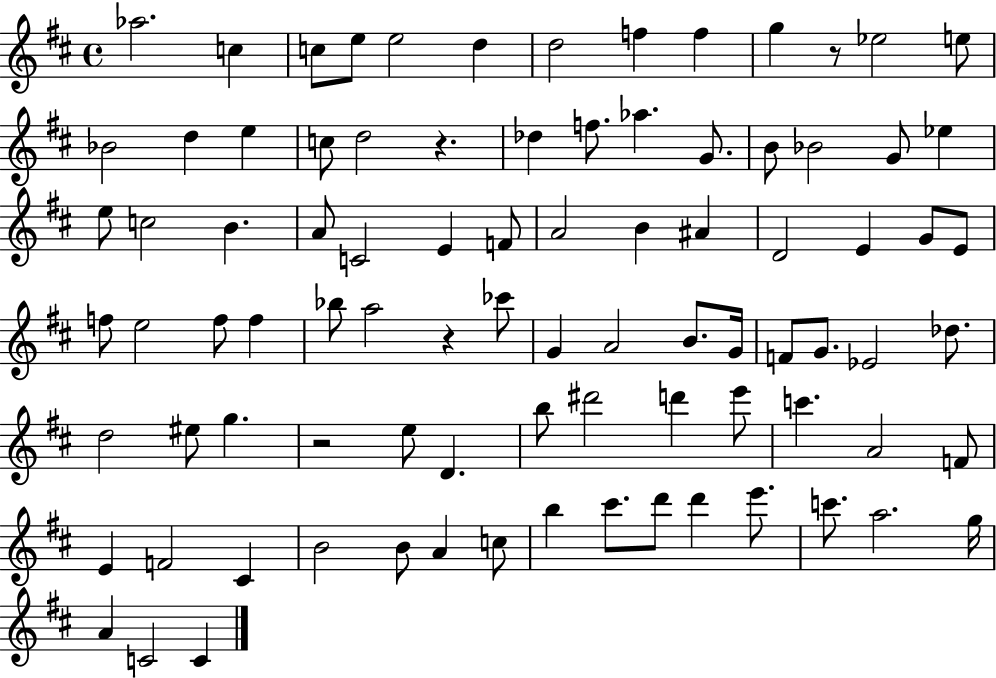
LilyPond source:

{
  \clef treble
  \time 4/4
  \defaultTimeSignature
  \key d \major
  aes''2. c''4 | c''8 e''8 e''2 d''4 | d''2 f''4 f''4 | g''4 r8 ees''2 e''8 | \break bes'2 d''4 e''4 | c''8 d''2 r4. | des''4 f''8. aes''4. g'8. | b'8 bes'2 g'8 ees''4 | \break e''8 c''2 b'4. | a'8 c'2 e'4 f'8 | a'2 b'4 ais'4 | d'2 e'4 g'8 e'8 | \break f''8 e''2 f''8 f''4 | bes''8 a''2 r4 ces'''8 | g'4 a'2 b'8. g'16 | f'8 g'8. ees'2 des''8. | \break d''2 eis''8 g''4. | r2 e''8 d'4. | b''8 dis'''2 d'''4 e'''8 | c'''4. a'2 f'8 | \break e'4 f'2 cis'4 | b'2 b'8 a'4 c''8 | b''4 cis'''8. d'''8 d'''4 e'''8. | c'''8. a''2. g''16 | \break a'4 c'2 c'4 | \bar "|."
}